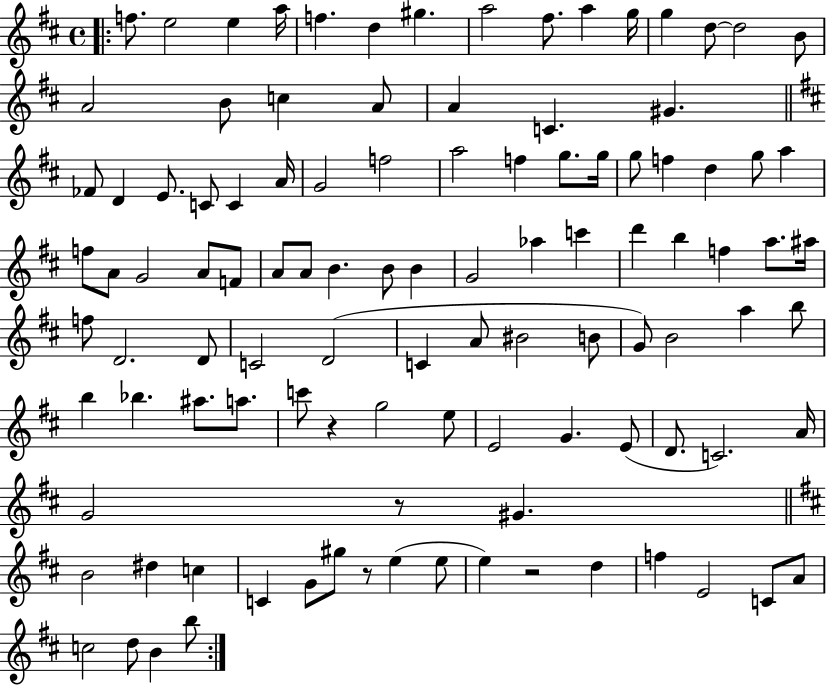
X:1
T:
M:C
L:1/8
K:D
|: =f3/2 e4 e2 a/2 | =f3 d2 ^g3 | a4 f3/2 a2 g/2 | g2 d- d4 B |
A4 B =c2 A | A2 =C3 ^G3 ||
K:D
_F D2 E3/2 =C =C2 A/2 | G4 =f4 | a4 =f2 g3/2 g/2 | g =f2 d2 g a2 |
=f A G4 A =F | A A B3 B B2 | G4 _a2 =c'2 | d'2 b2 =f2 a3/2 ^a/2 |
=f D6 D | =C4 (D4 | =C2 A ^B4 =B | G) B4 a2 b |
b2 _b3 ^a3/2 =a3/2 | =c' z2 g4 e | E4 G3 (E | D3/2 =C6) A/2 |
G4 z ^G3 ||
K:Bm
B4 ^d2 =c2 | =C2 G ^g z (e2 e | e2) z4 d2 | =f2 E4 =C A |
=c4 d B2 b :|